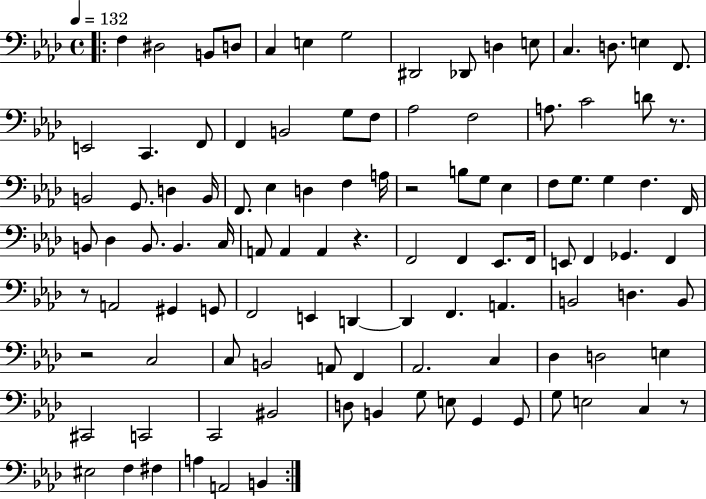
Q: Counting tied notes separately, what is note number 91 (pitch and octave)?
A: G2